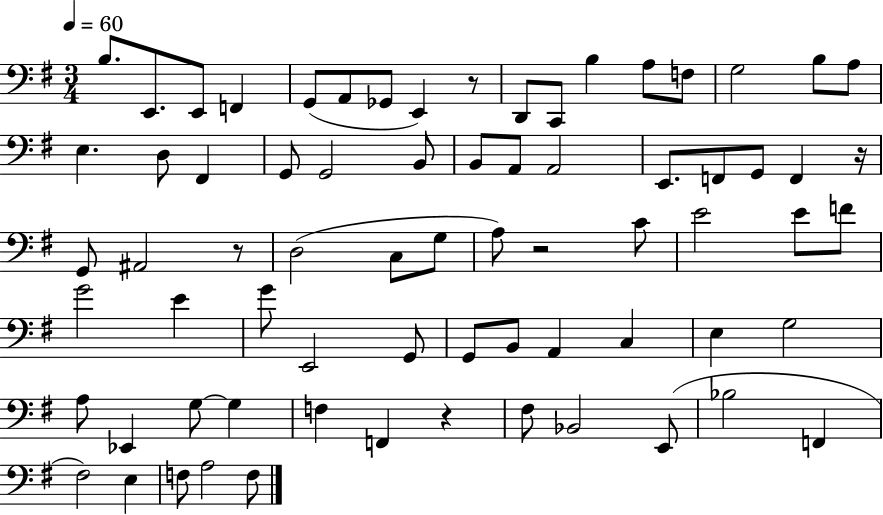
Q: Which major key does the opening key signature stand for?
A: G major